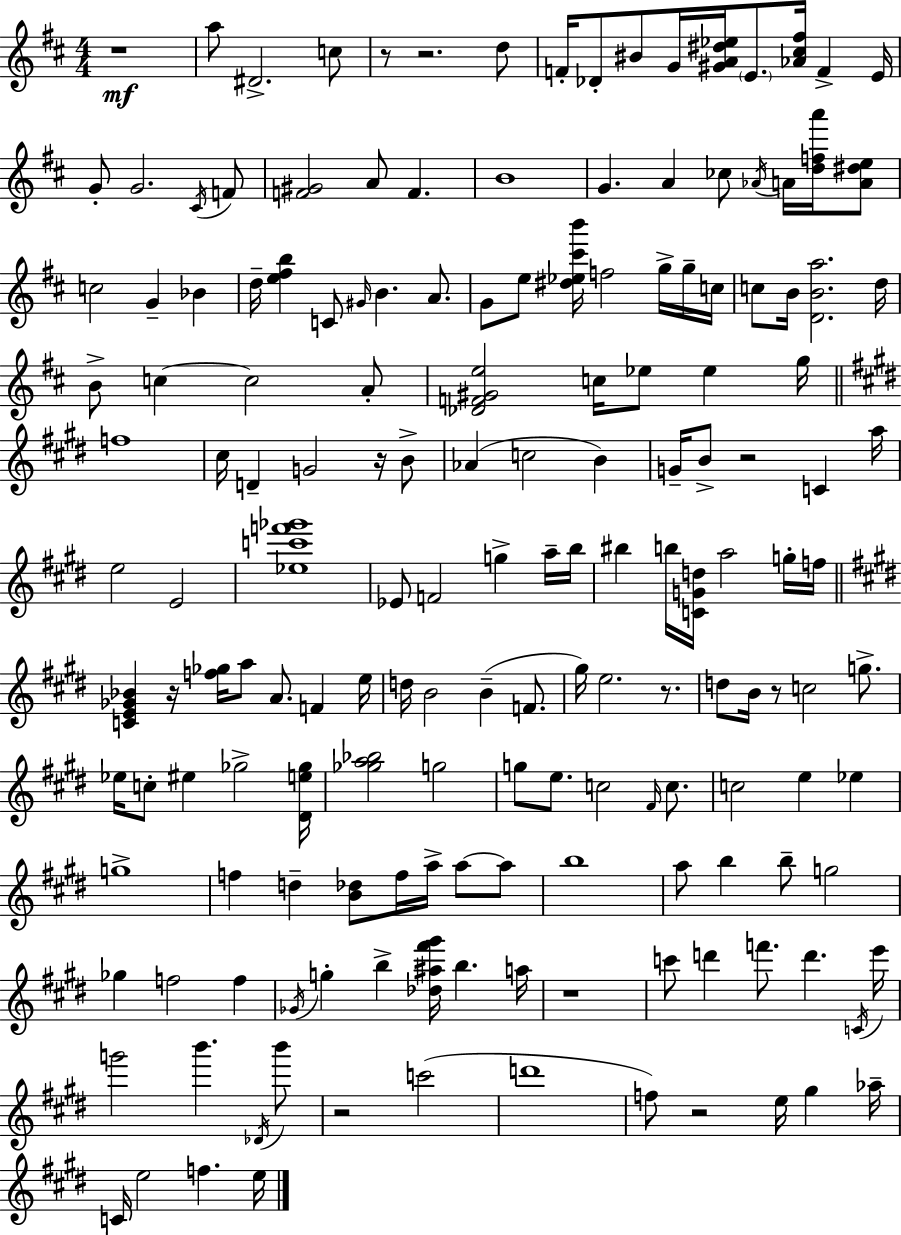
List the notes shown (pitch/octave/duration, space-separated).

R/w A5/e D#4/h. C5/e R/e R/h. D5/e F4/s Db4/e B#4/e G4/s [G#4,A4,D#5,Eb5]/s E4/e. [Ab4,C#5,F#5]/s F4/q E4/s G4/e G4/h. {C#4/s} F4/e [F4,G#4]/h A4/e F4/q. B4/w G4/q. A4/q Cb5/e {Ab4/s} A4/s [D5,F5,A6]/s [A4,D#5,E5]/e C5/h G4/q Bb4/q D5/s [E5,F#5,B5]/q C4/e {G#4/s} B4/q. A4/e. G4/e E5/e [D#5,Eb5,C#6,B6]/s F5/h G5/s G5/s C5/s C5/e B4/s [D4,B4,A5]/h. D5/s B4/e C5/q C5/h A4/e [Db4,F4,G#4,E5]/h C5/s Eb5/e Eb5/q G5/s F5/w C#5/s D4/q G4/h R/s B4/e Ab4/q C5/h B4/q G4/s B4/e R/h C4/q A5/s E5/h E4/h [Eb5,C6,F6,Gb6]/w Eb4/e F4/h G5/q A5/s B5/s B#5/q B5/s [C4,G4,D5]/s A5/h G5/s F5/s [C4,E4,Gb4,Bb4]/q R/s [F5,Gb5]/s A5/e A4/e. F4/q E5/s D5/s B4/h B4/q F4/e. G#5/s E5/h. R/e. D5/e B4/s R/e C5/h G5/e. Eb5/s C5/e E#5/q Gb5/h [D#4,E5,Gb5]/s [Gb5,A5,Bb5]/h G5/h G5/e E5/e. C5/h {F#4/s} C5/e. C5/h E5/q Eb5/q G5/w F5/q D5/q [B4,Db5]/e F5/s A5/s A5/e A5/e B5/w A5/e B5/q B5/e G5/h Gb5/q F5/h F5/q {Gb4/s} G5/q B5/q [Db5,A#5,F#6,G#6]/s B5/q. A5/s R/w C6/e D6/q F6/e. D6/q. {C4/s} E6/s G6/h B6/q. {Db4/s} B6/e R/h C6/h D6/w F5/e R/h E5/s G#5/q Ab5/s C4/s E5/h F5/q. E5/s